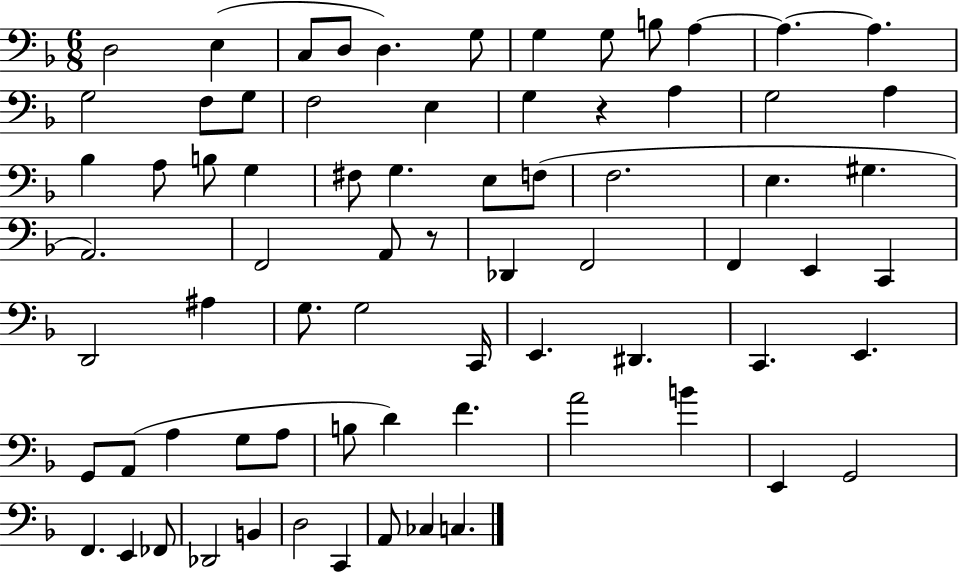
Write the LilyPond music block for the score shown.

{
  \clef bass
  \numericTimeSignature
  \time 6/8
  \key f \major
  d2 e4( | c8 d8 d4.) g8 | g4 g8 b8 a4~ | a4.~ a4. | \break g2 f8 g8 | f2 e4 | g4 r4 a4 | g2 a4 | \break bes4 a8 b8 g4 | fis8 g4. e8 f8( | f2. | e4. gis4. | \break a,2.) | f,2 a,8 r8 | des,4 f,2 | f,4 e,4 c,4 | \break d,2 ais4 | g8. g2 c,16 | e,4. dis,4. | c,4. e,4. | \break g,8 a,8( a4 g8 a8 | b8 d'4) f'4. | a'2 b'4 | e,4 g,2 | \break f,4. e,4 fes,8 | des,2 b,4 | d2 c,4 | a,8 ces4 c4. | \break \bar "|."
}